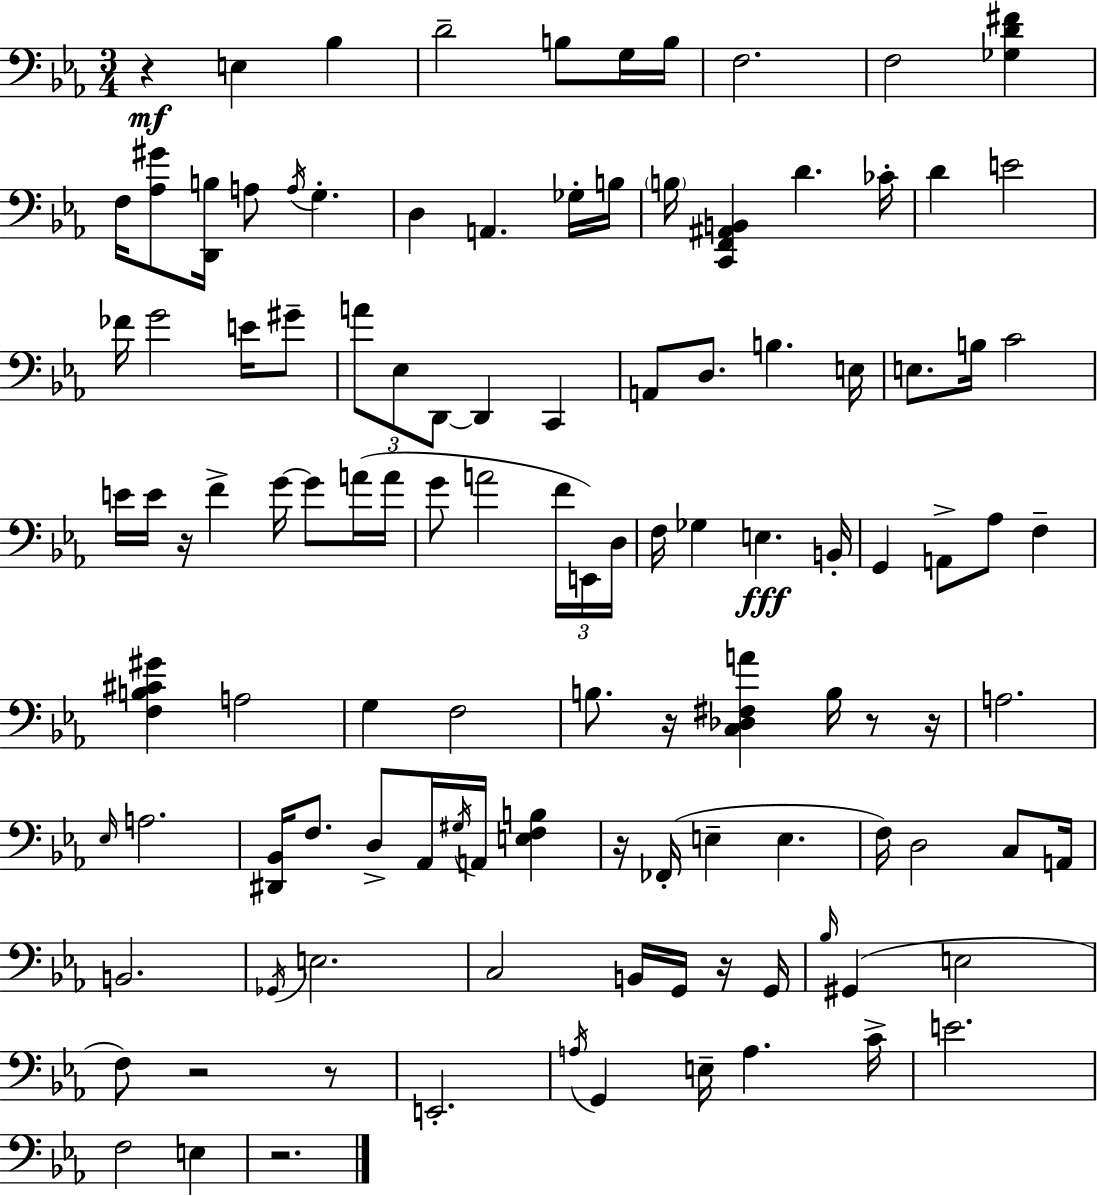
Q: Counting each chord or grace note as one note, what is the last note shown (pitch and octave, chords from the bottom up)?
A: E3